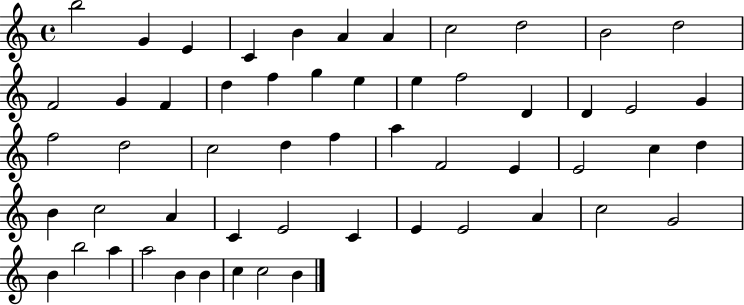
X:1
T:
M:C
L:1/8
K:C
b4 G2 E2 | C2 B2 A2 A2 | c4 d4 | B4 d4 |
F4 G2 F2 | d2 f2 g2 e2 | e2 f4 D2 | D2 E4 G2 |
f4 d4 | c4 d2 f2 | a2 F4 E2 | E4 c2 d2 |
B2 c4 A2 | C2 E4 C2 | E2 E4 A2 | c4 G4 |
B2 b4 a2 | a4 B2 B2 | c2 c4 B2 |]